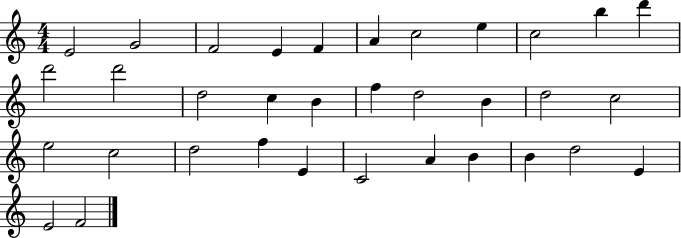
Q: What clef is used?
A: treble